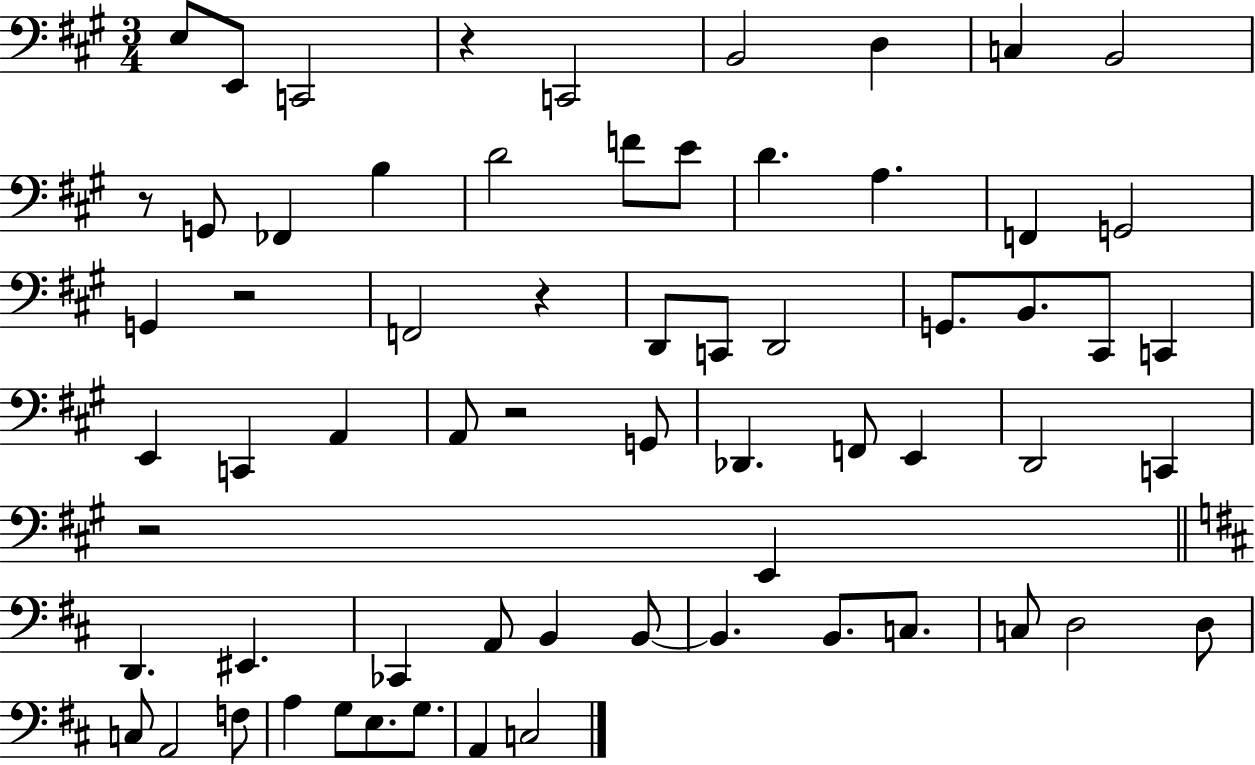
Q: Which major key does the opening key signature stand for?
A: A major